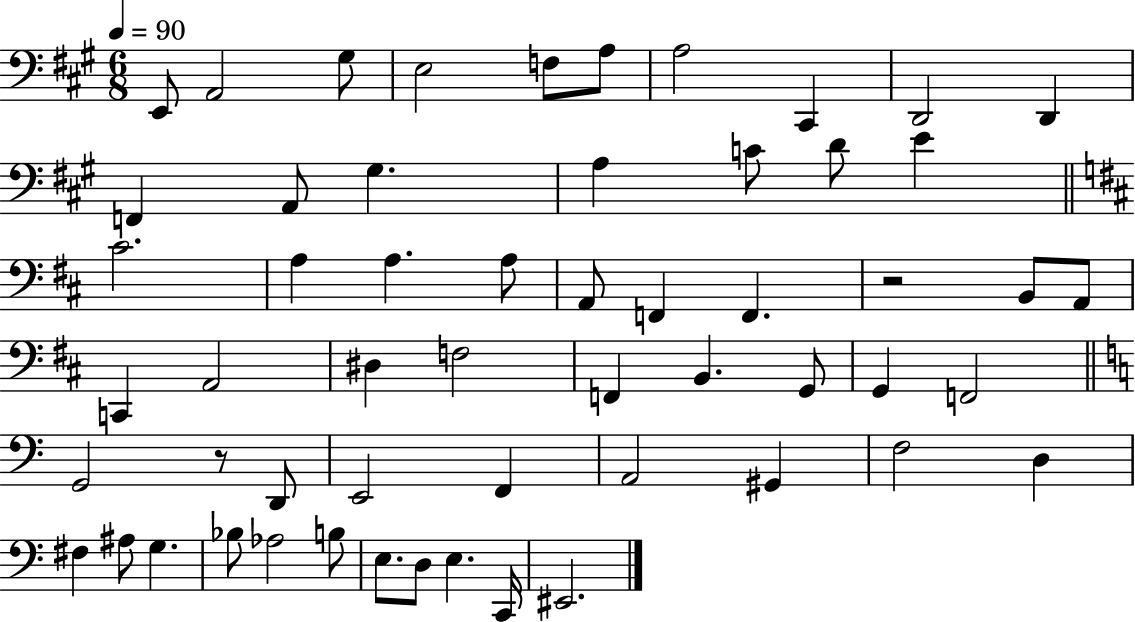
{
  \clef bass
  \numericTimeSignature
  \time 6/8
  \key a \major
  \tempo 4 = 90
  e,8 a,2 gis8 | e2 f8 a8 | a2 cis,4 | d,2 d,4 | \break f,4 a,8 gis4. | a4 c'8 d'8 e'4 | \bar "||" \break \key b \minor cis'2. | a4 a4. a8 | a,8 f,4 f,4. | r2 b,8 a,8 | \break c,4 a,2 | dis4 f2 | f,4 b,4. g,8 | g,4 f,2 | \break \bar "||" \break \key c \major g,2 r8 d,8 | e,2 f,4 | a,2 gis,4 | f2 d4 | \break fis4 ais8 g4. | bes8 aes2 b8 | e8. d8 e4. c,16 | eis,2. | \break \bar "|."
}